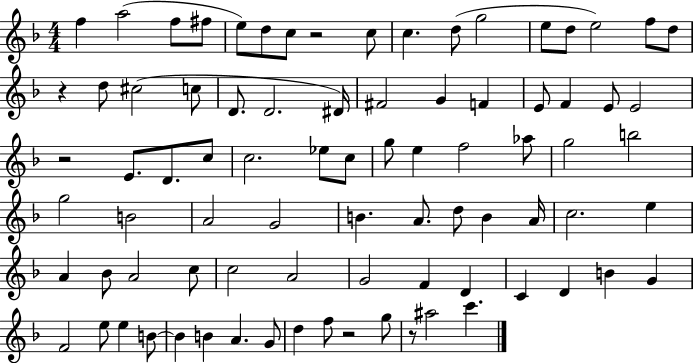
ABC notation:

X:1
T:
M:4/4
L:1/8
K:F
f2 (a4 f ^f | e) d c z4 c | c3 (d g4 | e d e4) f d |
z2 d (^c4 =c | D3/2 D6 ^D/2) | ^F4 G2 =F2 | E F2 E E4 |
z4 E3/2 D3/2 c | c6 _e c | g e2 f4 _a | g4 =b4 |
g4 =B4 | A4 G4 | =B3 A3/2 d =B2 A/2 | c6 e2 |
A2 B A4 c | c4 A4 | G4 F2 D2 | C2 D2 =B2 G2 |
F4 e e2 =B- | =B2 =B2 A3 G | d2 f z4 g | z ^a4 c'3 |]